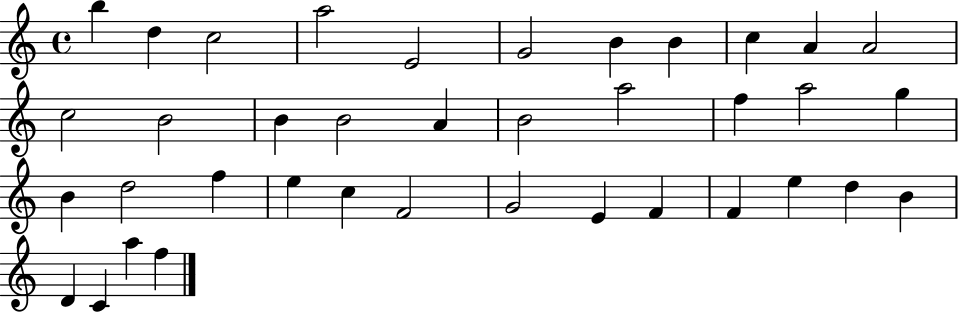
X:1
T:
M:C
L:1/8
K:C
b2 d2 c4 | a4 E4 | G4 B2 B2 | c2 A2 A4 |
c4 B4 | B2 B4 A2 | B4 a4 | f2 a4 g2 |
B2 d4 f2 | e2 c2 F4 | G4 E2 F2 | F2 e2 d2 B2 |
D2 C2 a2 f2 |]